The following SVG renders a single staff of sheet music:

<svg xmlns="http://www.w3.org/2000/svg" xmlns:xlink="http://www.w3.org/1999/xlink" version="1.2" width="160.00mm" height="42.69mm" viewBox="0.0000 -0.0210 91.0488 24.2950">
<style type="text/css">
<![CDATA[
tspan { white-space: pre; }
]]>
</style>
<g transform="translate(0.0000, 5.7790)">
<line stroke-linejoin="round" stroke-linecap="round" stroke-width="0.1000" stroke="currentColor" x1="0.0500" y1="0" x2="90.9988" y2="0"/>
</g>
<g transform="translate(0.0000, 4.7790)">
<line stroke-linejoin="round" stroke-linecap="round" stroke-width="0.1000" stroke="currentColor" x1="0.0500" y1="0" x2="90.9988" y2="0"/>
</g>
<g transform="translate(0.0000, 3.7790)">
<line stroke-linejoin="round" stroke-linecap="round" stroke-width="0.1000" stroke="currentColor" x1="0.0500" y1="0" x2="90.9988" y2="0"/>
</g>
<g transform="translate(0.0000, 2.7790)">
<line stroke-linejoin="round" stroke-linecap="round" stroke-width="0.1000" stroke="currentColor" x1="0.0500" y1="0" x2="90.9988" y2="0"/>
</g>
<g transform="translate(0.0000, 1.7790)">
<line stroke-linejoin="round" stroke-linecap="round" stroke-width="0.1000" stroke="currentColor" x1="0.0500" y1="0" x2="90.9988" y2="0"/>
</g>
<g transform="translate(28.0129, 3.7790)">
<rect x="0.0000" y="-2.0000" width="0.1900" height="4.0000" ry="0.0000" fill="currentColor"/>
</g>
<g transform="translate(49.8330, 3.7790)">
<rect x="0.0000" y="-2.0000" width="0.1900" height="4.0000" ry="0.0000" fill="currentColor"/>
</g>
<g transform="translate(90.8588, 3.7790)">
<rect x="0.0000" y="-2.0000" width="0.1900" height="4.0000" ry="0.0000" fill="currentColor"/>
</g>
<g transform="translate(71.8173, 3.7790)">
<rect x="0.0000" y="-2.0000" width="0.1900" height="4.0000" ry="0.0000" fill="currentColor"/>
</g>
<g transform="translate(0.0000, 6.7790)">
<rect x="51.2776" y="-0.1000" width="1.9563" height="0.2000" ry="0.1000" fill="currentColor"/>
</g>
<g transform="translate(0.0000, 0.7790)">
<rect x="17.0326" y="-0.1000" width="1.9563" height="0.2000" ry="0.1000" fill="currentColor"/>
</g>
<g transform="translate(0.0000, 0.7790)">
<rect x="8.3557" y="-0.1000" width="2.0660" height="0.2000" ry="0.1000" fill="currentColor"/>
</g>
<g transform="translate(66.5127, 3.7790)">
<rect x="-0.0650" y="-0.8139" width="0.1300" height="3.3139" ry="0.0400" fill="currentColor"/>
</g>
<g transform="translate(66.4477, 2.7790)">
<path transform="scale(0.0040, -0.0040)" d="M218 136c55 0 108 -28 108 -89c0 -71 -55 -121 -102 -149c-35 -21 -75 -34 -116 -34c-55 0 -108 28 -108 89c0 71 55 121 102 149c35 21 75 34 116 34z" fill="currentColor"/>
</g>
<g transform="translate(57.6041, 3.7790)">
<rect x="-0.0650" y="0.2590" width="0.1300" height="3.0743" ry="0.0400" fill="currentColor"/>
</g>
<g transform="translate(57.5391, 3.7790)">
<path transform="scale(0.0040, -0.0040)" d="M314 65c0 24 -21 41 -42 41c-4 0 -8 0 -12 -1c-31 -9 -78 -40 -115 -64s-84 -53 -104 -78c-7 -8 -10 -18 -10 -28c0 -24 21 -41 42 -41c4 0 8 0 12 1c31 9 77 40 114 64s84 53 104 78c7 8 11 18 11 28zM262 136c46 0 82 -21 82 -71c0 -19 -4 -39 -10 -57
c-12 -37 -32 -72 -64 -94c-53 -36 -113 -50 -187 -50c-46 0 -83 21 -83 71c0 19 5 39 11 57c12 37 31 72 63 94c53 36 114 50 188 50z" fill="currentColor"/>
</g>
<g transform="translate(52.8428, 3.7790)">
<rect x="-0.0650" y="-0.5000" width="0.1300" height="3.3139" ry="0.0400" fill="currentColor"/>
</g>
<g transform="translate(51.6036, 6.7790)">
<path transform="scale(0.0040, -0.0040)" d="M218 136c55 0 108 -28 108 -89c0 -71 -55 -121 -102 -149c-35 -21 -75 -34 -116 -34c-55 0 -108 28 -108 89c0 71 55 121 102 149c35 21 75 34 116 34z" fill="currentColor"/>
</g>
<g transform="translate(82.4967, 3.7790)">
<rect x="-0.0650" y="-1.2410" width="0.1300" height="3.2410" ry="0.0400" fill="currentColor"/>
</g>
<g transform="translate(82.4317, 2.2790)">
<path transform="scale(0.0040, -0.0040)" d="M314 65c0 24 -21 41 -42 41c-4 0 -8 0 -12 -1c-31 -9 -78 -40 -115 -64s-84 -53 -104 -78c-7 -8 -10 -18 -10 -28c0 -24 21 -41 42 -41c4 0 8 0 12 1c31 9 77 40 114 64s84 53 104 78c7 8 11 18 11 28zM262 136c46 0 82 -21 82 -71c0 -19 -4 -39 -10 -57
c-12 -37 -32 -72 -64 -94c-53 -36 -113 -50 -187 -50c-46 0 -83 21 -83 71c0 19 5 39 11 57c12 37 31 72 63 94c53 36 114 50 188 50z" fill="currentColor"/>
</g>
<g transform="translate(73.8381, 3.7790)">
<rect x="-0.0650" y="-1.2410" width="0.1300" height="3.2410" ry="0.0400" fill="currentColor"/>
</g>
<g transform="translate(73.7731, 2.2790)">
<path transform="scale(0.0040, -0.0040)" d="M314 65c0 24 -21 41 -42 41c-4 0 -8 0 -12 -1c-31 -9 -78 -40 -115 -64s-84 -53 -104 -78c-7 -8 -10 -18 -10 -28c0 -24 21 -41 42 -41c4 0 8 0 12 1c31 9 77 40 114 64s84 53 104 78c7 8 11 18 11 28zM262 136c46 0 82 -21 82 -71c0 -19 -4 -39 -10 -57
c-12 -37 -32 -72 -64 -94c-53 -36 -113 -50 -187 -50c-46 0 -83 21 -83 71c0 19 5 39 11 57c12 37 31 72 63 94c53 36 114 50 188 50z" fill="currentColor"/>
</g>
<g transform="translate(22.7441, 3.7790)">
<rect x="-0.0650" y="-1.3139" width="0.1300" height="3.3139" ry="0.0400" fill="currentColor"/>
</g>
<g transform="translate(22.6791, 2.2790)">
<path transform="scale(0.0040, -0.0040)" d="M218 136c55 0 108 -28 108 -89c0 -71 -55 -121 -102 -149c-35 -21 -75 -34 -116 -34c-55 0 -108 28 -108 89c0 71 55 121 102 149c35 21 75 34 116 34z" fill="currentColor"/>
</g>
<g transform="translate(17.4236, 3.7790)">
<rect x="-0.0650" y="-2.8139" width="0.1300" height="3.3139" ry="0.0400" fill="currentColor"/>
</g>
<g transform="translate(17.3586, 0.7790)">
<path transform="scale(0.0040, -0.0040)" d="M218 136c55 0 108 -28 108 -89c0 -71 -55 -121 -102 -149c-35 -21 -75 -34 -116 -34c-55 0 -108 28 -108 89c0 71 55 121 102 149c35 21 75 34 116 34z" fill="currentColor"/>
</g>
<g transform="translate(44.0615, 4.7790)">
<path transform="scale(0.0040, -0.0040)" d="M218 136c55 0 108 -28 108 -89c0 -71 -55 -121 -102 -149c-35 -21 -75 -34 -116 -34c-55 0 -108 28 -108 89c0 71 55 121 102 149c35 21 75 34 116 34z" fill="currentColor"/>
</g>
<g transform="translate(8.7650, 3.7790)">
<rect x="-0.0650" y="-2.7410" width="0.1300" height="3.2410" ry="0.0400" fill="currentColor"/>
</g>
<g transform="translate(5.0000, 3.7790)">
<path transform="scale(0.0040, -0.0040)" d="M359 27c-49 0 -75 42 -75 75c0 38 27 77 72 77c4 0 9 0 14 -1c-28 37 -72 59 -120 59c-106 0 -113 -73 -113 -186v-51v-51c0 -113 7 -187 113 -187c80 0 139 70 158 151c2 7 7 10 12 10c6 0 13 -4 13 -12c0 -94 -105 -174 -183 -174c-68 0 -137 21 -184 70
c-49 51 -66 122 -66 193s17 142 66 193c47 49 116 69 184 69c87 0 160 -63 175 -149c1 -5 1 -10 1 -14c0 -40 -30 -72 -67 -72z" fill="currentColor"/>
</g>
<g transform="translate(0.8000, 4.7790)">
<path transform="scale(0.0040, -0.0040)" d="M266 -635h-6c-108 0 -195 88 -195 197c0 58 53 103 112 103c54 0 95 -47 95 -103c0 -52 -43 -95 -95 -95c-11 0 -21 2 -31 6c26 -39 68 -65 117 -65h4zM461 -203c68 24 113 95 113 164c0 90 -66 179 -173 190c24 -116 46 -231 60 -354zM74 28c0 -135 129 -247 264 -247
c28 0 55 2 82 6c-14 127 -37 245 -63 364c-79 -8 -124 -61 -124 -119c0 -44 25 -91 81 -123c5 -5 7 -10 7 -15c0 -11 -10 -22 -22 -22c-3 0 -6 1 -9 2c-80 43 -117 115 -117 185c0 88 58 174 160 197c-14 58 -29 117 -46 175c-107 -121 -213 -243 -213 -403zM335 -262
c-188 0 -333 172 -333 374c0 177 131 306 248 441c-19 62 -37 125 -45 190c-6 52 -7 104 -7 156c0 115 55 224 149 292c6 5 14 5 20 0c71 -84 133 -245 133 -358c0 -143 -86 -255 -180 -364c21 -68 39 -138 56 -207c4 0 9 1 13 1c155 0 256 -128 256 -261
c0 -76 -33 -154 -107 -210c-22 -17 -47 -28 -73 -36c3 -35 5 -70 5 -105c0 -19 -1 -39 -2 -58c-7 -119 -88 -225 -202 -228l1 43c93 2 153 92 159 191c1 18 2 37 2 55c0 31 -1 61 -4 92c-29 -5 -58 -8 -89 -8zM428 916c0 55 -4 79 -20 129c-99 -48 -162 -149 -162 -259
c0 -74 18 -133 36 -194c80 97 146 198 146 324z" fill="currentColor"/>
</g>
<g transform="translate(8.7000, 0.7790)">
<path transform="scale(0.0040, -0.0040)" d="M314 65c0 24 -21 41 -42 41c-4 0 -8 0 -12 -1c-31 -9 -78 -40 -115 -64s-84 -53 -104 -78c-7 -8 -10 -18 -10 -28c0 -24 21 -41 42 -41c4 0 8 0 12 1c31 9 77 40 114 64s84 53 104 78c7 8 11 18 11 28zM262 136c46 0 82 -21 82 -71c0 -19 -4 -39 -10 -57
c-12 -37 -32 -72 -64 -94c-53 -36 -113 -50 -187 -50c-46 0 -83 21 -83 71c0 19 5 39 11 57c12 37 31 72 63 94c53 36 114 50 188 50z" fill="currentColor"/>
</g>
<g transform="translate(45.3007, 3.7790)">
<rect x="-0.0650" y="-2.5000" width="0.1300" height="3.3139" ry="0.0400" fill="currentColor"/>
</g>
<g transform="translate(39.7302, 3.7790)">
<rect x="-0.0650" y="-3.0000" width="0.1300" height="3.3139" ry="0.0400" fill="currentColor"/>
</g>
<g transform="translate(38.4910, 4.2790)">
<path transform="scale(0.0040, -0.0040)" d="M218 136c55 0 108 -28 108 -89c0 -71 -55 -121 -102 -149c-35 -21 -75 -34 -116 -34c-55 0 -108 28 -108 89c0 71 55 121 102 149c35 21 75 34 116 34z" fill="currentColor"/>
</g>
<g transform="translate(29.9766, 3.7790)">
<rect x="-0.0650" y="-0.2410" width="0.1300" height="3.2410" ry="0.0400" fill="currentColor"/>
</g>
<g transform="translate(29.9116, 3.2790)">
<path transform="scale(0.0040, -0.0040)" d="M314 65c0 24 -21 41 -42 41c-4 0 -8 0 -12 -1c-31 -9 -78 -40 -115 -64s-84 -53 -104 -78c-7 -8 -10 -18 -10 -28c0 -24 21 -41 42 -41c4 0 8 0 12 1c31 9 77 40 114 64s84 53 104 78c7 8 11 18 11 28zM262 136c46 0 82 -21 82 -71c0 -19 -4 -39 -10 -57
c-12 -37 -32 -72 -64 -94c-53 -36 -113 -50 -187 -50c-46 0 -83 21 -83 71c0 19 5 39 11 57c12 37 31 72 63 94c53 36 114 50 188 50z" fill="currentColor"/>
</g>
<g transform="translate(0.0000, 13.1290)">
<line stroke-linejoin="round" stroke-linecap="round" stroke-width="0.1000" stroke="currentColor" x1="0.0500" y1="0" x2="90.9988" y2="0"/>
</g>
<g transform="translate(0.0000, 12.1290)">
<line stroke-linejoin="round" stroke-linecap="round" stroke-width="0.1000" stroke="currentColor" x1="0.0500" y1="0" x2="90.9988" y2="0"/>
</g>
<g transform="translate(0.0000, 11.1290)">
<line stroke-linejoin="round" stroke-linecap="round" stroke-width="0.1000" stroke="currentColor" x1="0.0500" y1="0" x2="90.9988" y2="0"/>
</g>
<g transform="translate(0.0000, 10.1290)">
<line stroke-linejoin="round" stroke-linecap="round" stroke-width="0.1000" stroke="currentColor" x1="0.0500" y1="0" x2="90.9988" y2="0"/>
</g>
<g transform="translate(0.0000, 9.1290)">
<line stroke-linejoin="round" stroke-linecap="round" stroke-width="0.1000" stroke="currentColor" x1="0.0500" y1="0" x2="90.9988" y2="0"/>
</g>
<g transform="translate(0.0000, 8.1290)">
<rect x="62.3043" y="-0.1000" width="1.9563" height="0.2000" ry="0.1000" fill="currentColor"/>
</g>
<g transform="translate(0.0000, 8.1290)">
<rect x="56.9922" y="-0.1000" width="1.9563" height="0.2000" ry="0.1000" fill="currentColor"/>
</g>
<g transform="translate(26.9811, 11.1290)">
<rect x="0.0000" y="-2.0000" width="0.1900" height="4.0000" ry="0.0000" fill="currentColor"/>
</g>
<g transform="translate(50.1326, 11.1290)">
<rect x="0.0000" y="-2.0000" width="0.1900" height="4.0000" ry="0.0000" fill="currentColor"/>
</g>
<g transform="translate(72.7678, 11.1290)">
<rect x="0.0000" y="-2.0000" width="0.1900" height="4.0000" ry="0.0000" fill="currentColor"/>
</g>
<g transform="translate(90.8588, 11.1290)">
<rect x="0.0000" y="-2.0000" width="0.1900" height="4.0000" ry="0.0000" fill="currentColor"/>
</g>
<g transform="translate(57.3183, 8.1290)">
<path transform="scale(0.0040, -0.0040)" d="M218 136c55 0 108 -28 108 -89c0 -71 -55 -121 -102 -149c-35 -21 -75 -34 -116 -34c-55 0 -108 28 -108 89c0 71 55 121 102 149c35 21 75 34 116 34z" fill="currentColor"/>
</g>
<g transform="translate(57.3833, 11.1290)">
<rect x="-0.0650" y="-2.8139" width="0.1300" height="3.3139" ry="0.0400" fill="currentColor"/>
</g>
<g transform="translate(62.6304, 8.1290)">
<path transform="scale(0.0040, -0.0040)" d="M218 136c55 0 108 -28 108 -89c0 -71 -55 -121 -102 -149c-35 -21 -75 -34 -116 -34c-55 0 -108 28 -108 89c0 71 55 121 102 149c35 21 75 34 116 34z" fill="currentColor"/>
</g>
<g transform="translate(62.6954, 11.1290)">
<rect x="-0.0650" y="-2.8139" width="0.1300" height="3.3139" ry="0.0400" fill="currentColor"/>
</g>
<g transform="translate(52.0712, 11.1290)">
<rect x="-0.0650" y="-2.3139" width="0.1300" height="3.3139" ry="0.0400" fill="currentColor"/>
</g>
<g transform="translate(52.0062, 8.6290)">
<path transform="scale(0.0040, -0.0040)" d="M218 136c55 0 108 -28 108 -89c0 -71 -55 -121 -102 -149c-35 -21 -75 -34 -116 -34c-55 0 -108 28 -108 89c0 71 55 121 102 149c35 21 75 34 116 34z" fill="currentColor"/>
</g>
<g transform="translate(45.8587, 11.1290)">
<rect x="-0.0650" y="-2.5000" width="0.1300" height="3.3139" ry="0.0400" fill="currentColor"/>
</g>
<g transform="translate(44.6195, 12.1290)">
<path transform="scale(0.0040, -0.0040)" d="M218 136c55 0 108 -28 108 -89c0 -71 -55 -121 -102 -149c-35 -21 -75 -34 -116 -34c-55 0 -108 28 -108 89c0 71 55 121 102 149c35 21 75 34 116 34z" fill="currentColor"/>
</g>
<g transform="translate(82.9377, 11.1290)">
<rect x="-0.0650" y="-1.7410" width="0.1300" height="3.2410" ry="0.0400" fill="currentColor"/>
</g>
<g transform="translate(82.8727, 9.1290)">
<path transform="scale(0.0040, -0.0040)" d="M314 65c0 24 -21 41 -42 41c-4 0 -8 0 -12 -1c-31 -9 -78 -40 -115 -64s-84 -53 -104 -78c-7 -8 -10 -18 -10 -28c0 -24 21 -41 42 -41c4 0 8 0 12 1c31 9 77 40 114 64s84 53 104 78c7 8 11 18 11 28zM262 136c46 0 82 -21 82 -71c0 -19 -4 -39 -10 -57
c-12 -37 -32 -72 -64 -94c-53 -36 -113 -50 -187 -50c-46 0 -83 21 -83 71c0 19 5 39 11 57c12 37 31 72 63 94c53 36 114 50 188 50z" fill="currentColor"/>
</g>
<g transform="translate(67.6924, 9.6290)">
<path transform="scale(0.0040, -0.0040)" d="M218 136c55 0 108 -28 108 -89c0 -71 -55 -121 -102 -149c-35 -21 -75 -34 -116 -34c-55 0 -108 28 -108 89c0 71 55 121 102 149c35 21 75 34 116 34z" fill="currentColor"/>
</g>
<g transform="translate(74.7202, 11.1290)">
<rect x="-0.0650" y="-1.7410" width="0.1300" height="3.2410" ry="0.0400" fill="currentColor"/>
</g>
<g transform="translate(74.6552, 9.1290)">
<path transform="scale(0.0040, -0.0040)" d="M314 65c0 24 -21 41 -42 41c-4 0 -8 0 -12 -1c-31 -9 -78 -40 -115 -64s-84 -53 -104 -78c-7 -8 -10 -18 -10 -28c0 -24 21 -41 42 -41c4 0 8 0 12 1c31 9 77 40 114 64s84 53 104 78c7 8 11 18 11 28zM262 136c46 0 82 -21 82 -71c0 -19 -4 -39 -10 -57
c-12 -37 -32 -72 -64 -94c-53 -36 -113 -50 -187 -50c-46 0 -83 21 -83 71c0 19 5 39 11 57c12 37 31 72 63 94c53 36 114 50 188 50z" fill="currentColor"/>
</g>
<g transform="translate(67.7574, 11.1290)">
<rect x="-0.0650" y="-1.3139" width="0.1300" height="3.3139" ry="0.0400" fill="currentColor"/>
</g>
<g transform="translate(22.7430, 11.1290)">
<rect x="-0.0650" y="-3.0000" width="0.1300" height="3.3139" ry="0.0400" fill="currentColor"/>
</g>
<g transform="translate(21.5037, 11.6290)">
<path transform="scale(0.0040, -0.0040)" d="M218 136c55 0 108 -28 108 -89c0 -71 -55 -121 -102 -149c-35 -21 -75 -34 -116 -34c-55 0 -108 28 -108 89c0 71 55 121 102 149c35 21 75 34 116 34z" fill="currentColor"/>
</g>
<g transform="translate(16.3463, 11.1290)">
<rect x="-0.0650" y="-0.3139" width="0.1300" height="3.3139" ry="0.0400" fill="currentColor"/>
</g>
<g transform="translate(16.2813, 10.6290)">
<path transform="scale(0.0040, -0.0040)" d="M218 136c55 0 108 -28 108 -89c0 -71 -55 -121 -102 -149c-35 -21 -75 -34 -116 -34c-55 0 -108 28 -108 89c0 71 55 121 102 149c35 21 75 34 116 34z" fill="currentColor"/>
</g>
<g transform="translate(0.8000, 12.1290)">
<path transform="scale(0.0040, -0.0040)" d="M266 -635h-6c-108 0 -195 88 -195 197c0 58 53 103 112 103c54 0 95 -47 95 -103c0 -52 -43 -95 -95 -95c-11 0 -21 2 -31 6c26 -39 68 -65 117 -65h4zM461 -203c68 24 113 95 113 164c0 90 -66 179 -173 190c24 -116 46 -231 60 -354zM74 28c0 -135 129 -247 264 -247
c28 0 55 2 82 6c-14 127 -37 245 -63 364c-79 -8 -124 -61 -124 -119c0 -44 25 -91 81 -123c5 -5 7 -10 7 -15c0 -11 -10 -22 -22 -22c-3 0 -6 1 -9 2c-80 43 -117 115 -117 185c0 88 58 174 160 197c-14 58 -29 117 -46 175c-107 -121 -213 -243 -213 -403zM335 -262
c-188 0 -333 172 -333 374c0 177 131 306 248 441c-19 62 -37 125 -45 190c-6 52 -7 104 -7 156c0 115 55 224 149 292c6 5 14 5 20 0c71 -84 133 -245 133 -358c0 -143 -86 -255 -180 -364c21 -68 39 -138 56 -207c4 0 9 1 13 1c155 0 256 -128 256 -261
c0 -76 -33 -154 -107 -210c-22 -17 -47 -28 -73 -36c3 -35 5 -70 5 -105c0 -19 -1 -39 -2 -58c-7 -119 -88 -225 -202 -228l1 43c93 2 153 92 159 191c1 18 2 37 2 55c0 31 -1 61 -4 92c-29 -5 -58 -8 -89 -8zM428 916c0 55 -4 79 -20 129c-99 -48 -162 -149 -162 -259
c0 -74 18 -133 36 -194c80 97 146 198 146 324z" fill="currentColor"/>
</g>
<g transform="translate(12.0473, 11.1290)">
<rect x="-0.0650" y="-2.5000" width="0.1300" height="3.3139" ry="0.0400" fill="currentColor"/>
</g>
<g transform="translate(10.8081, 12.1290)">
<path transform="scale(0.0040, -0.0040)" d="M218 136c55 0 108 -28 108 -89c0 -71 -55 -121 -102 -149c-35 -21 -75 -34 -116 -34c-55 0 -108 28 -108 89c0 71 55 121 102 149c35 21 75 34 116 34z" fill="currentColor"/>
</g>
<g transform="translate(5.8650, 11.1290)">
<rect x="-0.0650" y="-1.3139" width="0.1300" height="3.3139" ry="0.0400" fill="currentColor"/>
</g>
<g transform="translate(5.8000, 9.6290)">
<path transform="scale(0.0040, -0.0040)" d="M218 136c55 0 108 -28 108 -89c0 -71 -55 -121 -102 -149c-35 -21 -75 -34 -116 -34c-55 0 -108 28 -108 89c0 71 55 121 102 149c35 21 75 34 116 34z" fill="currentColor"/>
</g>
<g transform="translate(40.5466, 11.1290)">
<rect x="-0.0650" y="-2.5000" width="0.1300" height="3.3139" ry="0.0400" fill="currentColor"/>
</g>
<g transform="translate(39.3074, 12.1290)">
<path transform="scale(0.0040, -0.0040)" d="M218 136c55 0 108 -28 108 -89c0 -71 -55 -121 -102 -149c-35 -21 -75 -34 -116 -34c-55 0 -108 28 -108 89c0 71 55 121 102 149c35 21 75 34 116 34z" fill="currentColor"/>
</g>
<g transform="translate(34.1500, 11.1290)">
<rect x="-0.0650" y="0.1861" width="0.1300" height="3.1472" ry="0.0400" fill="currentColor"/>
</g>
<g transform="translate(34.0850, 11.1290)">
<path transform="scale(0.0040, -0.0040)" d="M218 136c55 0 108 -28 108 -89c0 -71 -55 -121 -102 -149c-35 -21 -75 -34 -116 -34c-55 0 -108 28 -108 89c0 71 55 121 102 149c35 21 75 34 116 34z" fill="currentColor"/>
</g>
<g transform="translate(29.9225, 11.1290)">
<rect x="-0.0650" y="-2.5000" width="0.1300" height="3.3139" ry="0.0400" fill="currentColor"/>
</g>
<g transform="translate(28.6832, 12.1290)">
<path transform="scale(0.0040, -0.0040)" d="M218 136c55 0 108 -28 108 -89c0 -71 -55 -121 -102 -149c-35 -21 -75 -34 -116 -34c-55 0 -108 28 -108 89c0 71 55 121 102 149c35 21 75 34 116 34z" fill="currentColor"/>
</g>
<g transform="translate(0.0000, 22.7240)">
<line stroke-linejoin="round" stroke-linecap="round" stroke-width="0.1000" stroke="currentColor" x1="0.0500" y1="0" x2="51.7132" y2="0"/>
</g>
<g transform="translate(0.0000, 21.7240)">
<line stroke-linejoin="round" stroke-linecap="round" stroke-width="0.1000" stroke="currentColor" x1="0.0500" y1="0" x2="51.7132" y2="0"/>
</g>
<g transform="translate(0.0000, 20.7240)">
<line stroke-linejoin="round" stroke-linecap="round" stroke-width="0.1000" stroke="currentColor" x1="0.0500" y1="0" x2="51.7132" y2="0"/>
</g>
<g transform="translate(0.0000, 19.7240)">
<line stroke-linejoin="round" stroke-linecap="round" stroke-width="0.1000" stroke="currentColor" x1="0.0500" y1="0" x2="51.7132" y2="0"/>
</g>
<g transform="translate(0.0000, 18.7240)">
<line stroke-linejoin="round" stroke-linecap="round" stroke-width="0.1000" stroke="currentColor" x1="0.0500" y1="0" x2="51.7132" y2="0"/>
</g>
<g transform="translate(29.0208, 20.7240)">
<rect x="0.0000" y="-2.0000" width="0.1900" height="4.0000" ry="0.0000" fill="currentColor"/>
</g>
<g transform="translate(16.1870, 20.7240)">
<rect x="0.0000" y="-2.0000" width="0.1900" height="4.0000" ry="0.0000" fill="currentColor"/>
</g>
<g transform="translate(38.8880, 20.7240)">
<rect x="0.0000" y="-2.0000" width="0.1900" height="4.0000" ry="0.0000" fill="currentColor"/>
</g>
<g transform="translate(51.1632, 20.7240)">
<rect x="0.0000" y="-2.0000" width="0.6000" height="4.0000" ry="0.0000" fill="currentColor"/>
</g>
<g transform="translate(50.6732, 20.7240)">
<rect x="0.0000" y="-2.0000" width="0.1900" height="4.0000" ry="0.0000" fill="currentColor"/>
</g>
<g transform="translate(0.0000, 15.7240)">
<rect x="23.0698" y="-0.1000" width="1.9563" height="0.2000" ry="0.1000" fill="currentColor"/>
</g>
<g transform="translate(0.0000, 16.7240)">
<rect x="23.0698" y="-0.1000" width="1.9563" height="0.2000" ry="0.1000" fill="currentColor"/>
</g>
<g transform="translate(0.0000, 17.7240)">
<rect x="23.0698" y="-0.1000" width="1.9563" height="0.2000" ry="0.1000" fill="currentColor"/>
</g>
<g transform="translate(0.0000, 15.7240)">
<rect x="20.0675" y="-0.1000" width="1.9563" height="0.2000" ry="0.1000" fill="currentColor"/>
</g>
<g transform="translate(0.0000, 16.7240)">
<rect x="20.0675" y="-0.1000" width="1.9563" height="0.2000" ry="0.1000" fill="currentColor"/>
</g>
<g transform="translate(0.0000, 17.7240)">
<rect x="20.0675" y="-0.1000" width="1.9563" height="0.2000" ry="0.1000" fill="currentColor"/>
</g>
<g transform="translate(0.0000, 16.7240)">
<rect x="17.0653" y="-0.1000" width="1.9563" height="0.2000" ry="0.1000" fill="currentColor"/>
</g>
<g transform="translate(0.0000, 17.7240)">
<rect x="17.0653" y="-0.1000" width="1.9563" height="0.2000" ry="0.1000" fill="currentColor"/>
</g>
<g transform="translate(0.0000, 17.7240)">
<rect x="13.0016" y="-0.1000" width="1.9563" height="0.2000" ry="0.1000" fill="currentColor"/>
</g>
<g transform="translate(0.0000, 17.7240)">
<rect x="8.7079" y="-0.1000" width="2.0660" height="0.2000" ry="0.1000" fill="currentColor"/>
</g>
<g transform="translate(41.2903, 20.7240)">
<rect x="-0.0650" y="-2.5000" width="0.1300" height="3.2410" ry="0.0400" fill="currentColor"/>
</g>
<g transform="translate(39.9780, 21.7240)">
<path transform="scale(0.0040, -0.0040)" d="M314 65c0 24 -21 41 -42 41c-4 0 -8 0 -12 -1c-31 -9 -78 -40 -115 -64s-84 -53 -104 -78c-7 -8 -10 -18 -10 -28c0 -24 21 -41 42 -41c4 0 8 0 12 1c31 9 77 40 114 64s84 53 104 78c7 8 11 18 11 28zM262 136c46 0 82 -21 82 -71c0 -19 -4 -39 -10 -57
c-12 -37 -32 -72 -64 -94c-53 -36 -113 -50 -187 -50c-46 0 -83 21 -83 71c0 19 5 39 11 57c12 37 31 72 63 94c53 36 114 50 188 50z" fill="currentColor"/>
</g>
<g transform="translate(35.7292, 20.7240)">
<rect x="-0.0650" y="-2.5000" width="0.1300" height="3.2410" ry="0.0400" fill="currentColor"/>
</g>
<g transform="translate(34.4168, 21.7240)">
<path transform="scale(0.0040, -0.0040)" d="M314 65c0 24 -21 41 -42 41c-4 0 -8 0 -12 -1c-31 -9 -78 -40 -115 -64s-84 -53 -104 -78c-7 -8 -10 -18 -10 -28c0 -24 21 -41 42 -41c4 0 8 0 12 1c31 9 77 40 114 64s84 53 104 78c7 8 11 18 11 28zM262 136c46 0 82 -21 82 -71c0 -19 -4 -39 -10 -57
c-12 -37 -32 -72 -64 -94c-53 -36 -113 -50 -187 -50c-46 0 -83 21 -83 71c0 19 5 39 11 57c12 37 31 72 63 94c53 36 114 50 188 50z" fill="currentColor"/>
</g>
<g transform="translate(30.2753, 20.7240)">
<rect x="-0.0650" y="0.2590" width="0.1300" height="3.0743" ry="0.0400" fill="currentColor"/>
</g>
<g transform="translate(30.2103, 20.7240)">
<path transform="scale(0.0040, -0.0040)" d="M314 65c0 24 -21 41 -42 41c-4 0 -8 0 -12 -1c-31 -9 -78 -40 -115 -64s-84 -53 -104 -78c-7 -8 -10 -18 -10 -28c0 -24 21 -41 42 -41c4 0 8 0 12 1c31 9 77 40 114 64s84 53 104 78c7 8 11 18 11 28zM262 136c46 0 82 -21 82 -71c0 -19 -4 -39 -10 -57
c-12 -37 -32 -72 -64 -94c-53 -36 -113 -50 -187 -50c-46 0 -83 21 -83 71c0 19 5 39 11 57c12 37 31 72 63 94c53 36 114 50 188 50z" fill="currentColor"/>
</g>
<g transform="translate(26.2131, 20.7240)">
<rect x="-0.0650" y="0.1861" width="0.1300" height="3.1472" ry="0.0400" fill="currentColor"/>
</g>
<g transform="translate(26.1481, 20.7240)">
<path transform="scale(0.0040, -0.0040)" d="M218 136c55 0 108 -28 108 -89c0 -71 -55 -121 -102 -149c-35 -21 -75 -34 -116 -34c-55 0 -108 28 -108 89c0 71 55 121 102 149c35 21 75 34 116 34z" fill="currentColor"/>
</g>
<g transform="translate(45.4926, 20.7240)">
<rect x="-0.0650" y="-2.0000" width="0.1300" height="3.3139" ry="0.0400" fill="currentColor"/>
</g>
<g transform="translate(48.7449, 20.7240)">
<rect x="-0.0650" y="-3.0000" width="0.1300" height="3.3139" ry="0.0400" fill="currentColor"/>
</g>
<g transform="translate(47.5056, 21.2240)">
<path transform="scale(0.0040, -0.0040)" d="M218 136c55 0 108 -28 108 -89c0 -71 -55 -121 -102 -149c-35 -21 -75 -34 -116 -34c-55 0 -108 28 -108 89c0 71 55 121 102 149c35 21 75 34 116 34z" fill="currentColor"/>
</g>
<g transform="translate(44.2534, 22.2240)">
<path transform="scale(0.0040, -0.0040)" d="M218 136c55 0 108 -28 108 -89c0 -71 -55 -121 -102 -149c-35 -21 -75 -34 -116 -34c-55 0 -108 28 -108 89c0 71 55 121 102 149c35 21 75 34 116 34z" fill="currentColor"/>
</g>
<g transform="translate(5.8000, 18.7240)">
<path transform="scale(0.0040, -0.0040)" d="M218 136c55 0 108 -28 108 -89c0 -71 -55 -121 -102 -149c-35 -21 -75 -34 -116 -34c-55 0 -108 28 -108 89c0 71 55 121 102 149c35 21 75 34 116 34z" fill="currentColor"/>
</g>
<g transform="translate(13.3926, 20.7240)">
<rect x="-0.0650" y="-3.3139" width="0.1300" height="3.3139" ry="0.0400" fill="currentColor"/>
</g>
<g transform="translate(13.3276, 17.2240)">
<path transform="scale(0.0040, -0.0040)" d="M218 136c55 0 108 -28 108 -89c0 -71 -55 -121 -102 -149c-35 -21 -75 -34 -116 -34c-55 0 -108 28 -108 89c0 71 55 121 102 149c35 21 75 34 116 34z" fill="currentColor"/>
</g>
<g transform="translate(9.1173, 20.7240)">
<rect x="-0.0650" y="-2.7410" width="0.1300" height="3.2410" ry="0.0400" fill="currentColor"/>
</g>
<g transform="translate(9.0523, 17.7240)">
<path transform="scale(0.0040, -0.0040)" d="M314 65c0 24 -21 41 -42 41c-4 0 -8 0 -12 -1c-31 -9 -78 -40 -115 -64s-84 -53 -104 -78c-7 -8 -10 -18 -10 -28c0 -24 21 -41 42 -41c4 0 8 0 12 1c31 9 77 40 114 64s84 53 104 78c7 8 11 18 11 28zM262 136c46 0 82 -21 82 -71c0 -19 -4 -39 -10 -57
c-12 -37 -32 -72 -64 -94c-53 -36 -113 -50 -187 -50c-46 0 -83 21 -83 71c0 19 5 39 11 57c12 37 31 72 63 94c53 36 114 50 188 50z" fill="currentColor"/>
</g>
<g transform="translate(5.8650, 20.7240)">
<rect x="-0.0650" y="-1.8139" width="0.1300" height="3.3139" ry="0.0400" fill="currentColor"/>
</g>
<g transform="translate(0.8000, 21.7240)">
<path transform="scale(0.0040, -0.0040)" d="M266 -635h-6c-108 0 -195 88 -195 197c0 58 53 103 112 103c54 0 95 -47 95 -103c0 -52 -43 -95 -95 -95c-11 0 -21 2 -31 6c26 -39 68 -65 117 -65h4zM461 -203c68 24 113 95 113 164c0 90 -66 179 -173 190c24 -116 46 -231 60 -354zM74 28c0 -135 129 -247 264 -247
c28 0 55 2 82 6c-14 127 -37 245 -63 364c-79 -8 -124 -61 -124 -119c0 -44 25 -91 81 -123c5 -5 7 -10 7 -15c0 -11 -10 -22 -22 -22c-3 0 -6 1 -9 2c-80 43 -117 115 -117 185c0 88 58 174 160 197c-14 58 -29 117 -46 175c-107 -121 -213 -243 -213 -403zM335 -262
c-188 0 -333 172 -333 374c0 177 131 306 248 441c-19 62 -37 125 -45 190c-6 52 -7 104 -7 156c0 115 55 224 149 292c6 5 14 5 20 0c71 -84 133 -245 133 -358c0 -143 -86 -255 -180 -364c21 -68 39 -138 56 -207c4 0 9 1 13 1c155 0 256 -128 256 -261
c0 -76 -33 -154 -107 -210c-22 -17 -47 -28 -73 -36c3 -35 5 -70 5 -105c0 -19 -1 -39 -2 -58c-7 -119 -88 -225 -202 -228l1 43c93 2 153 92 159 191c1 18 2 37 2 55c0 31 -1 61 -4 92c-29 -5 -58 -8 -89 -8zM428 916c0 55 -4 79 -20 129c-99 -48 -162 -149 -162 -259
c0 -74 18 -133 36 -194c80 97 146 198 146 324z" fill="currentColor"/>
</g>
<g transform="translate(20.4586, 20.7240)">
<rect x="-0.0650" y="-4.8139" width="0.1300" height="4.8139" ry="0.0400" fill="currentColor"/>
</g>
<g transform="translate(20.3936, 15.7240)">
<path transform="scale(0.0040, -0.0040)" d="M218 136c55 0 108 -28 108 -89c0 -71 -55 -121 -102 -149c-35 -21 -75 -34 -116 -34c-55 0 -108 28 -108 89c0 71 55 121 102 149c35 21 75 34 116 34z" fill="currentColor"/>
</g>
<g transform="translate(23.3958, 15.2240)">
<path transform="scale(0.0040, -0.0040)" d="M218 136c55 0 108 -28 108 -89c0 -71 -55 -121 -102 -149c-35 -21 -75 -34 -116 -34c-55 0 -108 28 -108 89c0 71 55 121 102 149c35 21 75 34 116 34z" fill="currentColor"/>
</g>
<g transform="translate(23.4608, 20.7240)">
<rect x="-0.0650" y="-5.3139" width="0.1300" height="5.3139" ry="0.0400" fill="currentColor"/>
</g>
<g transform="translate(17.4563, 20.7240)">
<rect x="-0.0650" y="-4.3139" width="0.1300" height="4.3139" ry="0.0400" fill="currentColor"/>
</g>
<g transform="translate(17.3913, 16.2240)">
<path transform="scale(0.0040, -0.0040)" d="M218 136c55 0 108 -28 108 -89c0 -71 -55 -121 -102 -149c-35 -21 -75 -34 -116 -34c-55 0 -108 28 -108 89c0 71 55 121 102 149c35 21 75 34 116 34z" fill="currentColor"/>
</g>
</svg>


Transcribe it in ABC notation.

X:1
T:
M:C
L:1/8
K:C
a4 a2 e2 | c4 A2 G2 | C2 B4 d2 | e4 e4 |
e2 G2 c2 A2 | G2 B2 G2 G2 | g2 a2 a2 e2 | f4 f4 |
f2 a4 b2 | d'2 e'2 f'2 B2 | B4 G4 | G4 F2 A2 |]